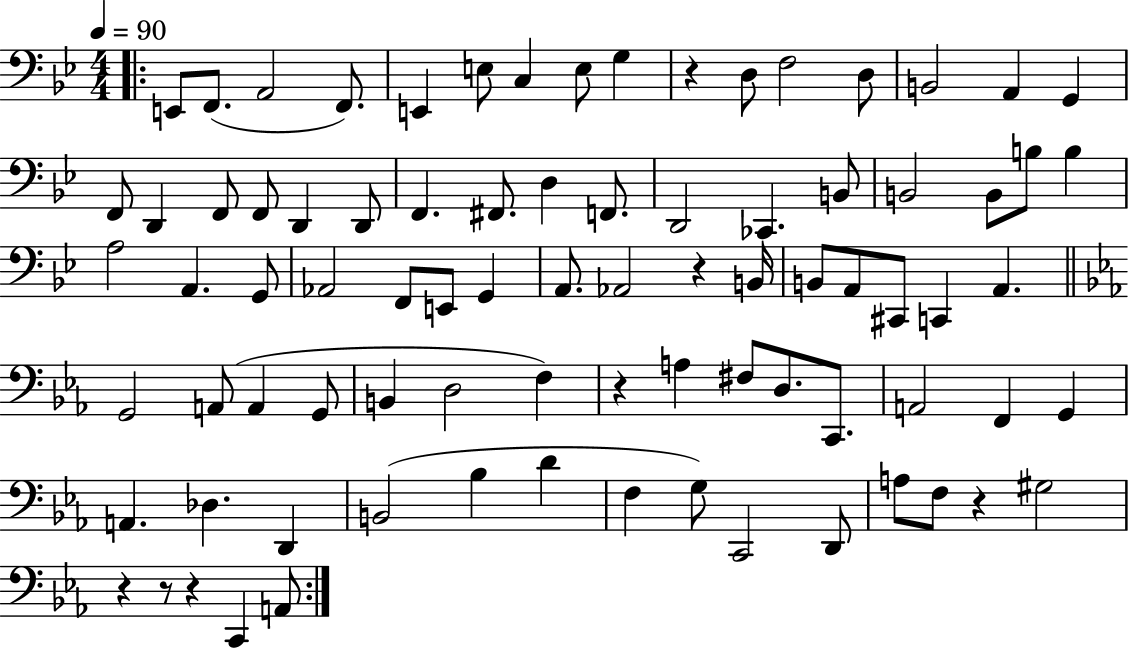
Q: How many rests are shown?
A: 7